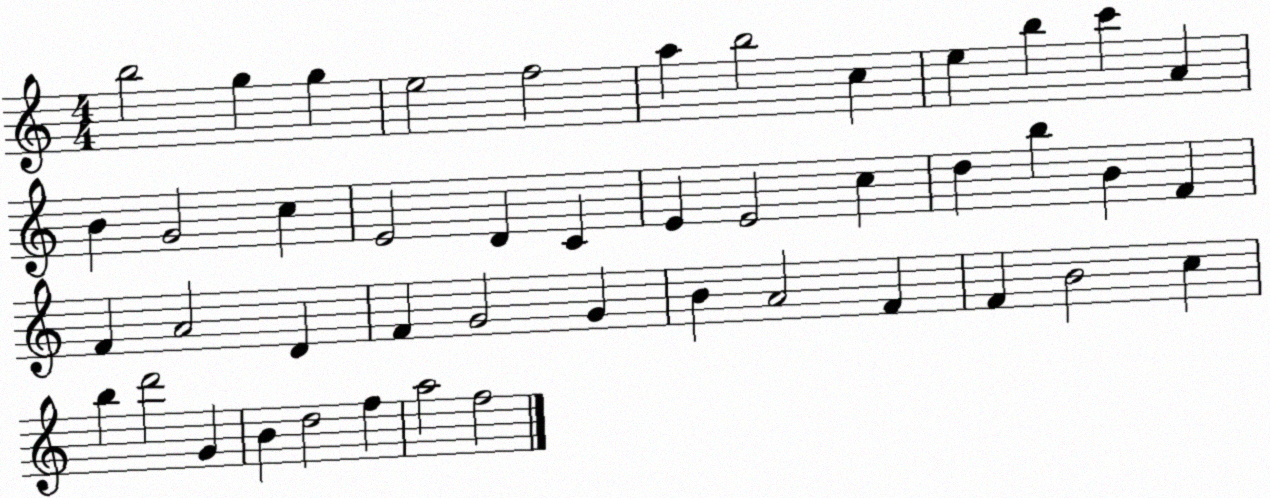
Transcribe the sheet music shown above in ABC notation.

X:1
T:
M:4/4
L:1/8
K:C
b4 g2 g2 | e4 f4 | a2 b4 c2 | e2 b2 c'2 A2 |
B2 G4 c2 | E4 D2 C2 | E2 E4 c2 | d2 b2 B2 F2 |
F2 A4 D2 | F2 G4 G2 | B2 A4 F2 | F2 B4 c2 |
b2 d'4 G2 | B2 d4 f2 | a4 f4 |]